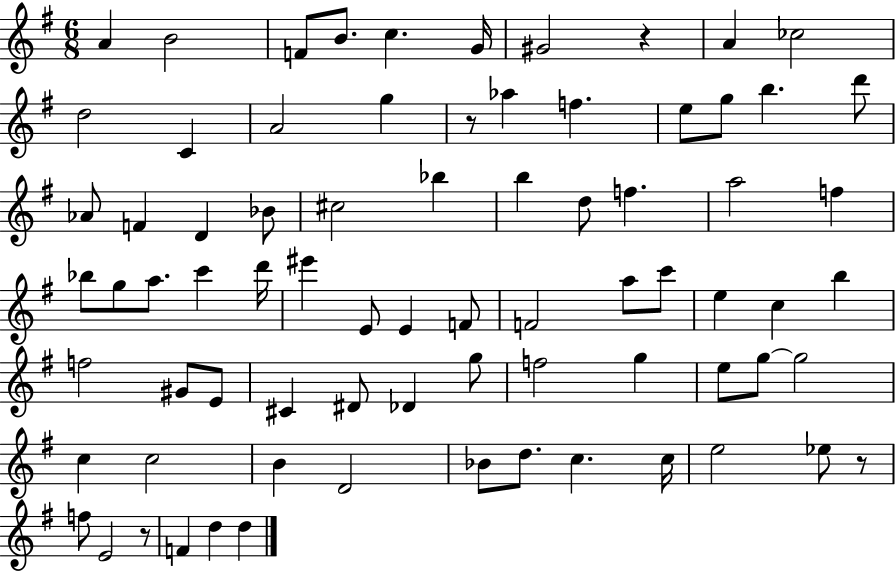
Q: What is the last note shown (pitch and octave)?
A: D5